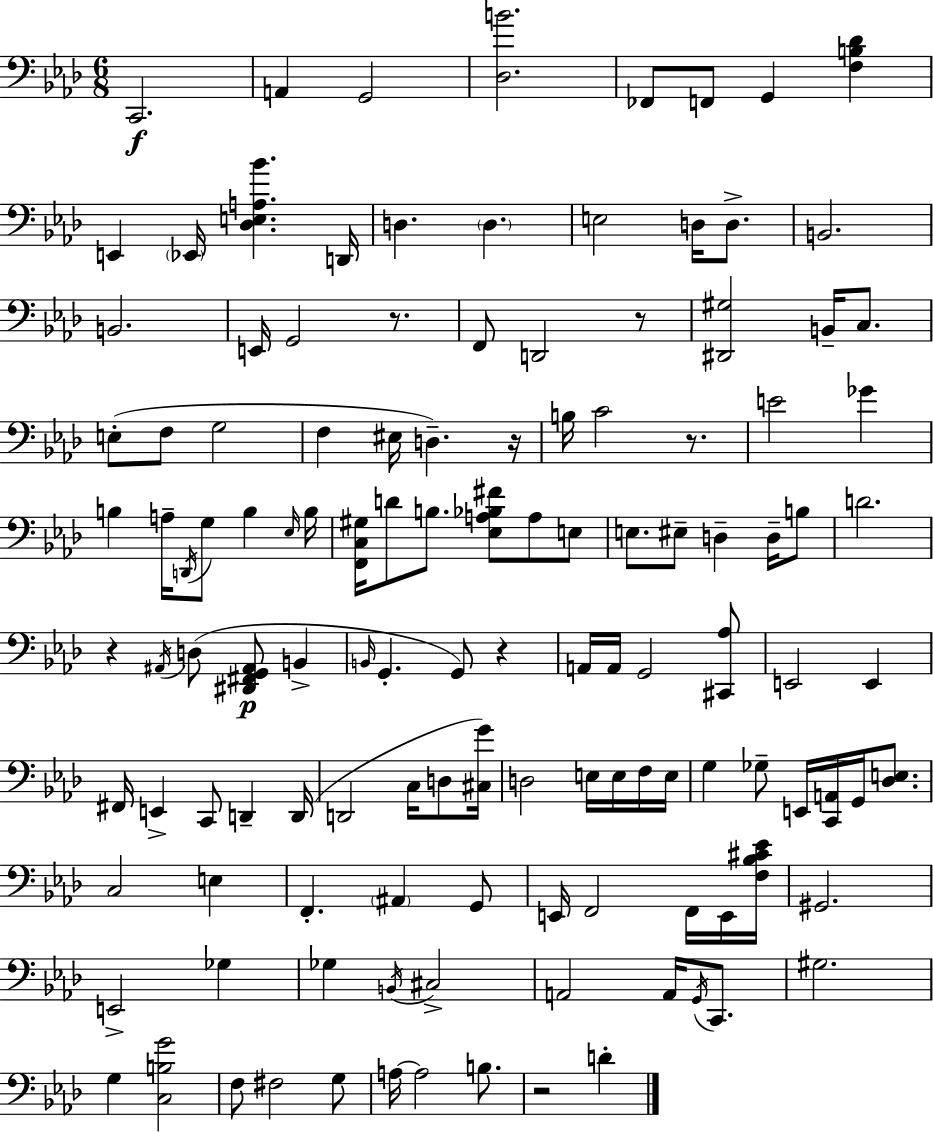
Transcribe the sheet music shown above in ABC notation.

X:1
T:
M:6/8
L:1/8
K:Fm clef=bass
!f!C,,6 | =A,,2 G,,4 | [D,=B]6 | _F,, =F,, G,,2 [=F,=B,D]2 |
=E,,2 _E,,/2 [D,=E,=A,B]3 =D,,/2 | =D,3 =D,3 | =E,4 =D,/2 !accent!=D,3/2 | =B,,6 |
=B,,6 | =E,,/2 G,,4 z3/2 | F,, =D,,4 z | [^D,,^G,]4 !tenuto!=B,,/2 C,3/2 |
(.=E, F, G,4 | F,2 ^E,/2 !tenuto!=D,3) z/2 | =B,/2 C4 z3/2 | =E4 _G2 |
=B,2 !tenuto!=A,/2 {/=D,,/2} G, =B,2 {E,/2} =B,/2 | [F,,C,^G,]/2 =D =B,3/2 [E,=A,_B,^F] =A, =E, | =E,3/2 !tenuto!^E, !tenuto!=D,2 !tenuto!=D,/2 =B, | =D6 |
z2 {/^A,,/2} (=D, !p![^D,,^F,,G,,^A,,] !accent!=B,,2 | {=B,,/2} .G,,3 G,,) z2 | =A,,/2 =A,,/2 G,,4 [^C,,_A,] | =E,,4 =E,,2 |
^F,,/2 !accent!=E,,2 C,, !tenuto!=D,,2 (=D,,/2 | =D,,4 C,/2 =D, [^C,G]/2) | =D,4 =E,/2 =E,/2 F,/2 =E,/2 | G,2 !tenuto!_G, =E,,/2 [C,,=A,,]/2 =G,,/2 [D,=E,]3/2 |
C,4 =E,2 | .F,,3 ^A,,2 G,, | =E,,/2 F,,4 F,,/2 =E,,/2 [F,B,^C_E]/2 | ^G,,6 |
!accent!=E,,4 _G,2 | _G,2 {/=B,,/2} !accent!^C,4 | =A,,4 =A,,/2 {/G,,/2} C,,3/2 | ^G,6 |
G,2 [C,=B,G]4 | F, ^F,4 G, | =A,/2- =A,4 =B,3/2 | z4 .=D2 |]